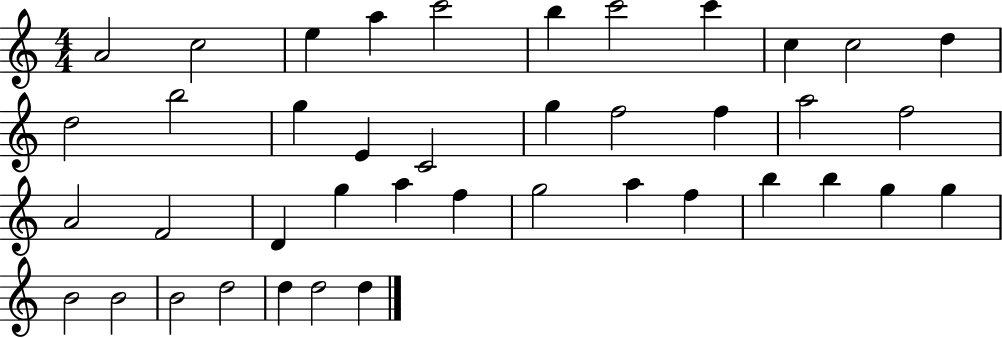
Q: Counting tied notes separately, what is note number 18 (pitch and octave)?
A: F5